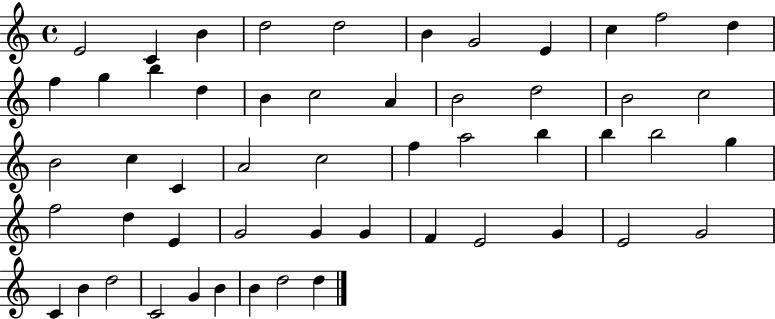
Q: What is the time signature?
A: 4/4